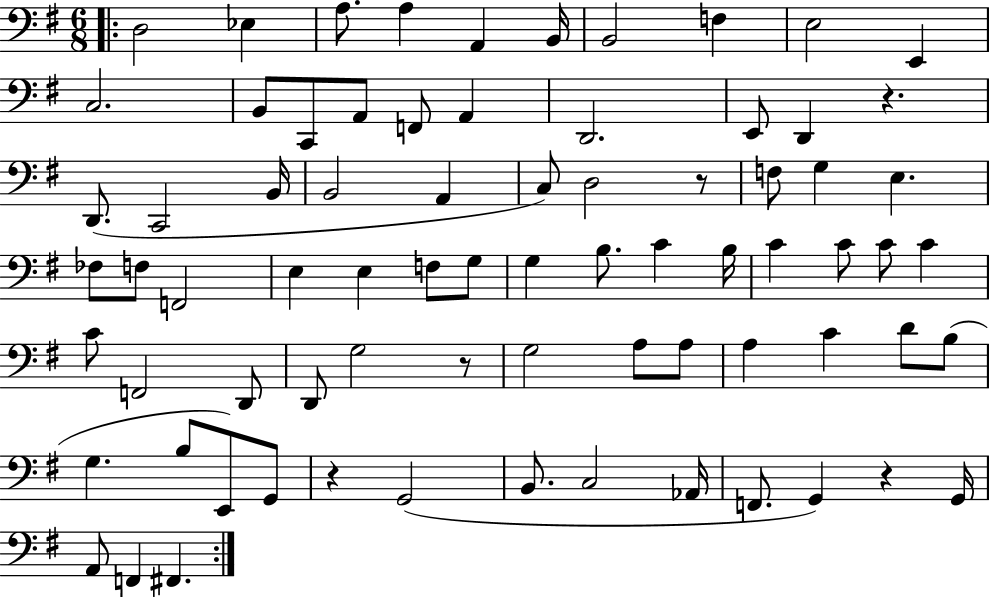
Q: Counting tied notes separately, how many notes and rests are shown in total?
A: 75